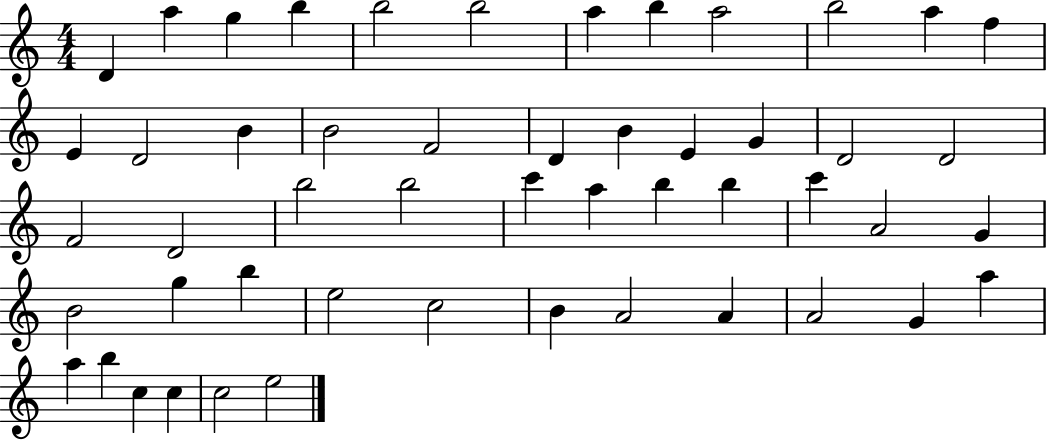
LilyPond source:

{
  \clef treble
  \numericTimeSignature
  \time 4/4
  \key c \major
  d'4 a''4 g''4 b''4 | b''2 b''2 | a''4 b''4 a''2 | b''2 a''4 f''4 | \break e'4 d'2 b'4 | b'2 f'2 | d'4 b'4 e'4 g'4 | d'2 d'2 | \break f'2 d'2 | b''2 b''2 | c'''4 a''4 b''4 b''4 | c'''4 a'2 g'4 | \break b'2 g''4 b''4 | e''2 c''2 | b'4 a'2 a'4 | a'2 g'4 a''4 | \break a''4 b''4 c''4 c''4 | c''2 e''2 | \bar "|."
}